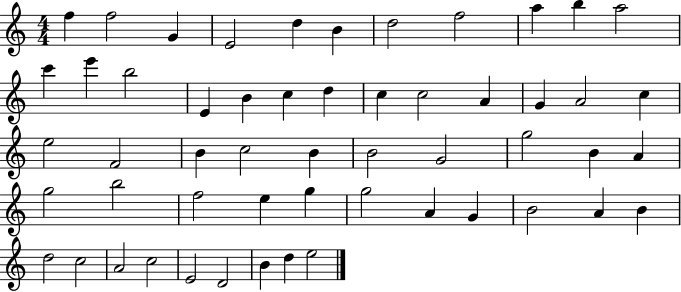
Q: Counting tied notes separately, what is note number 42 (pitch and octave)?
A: G4